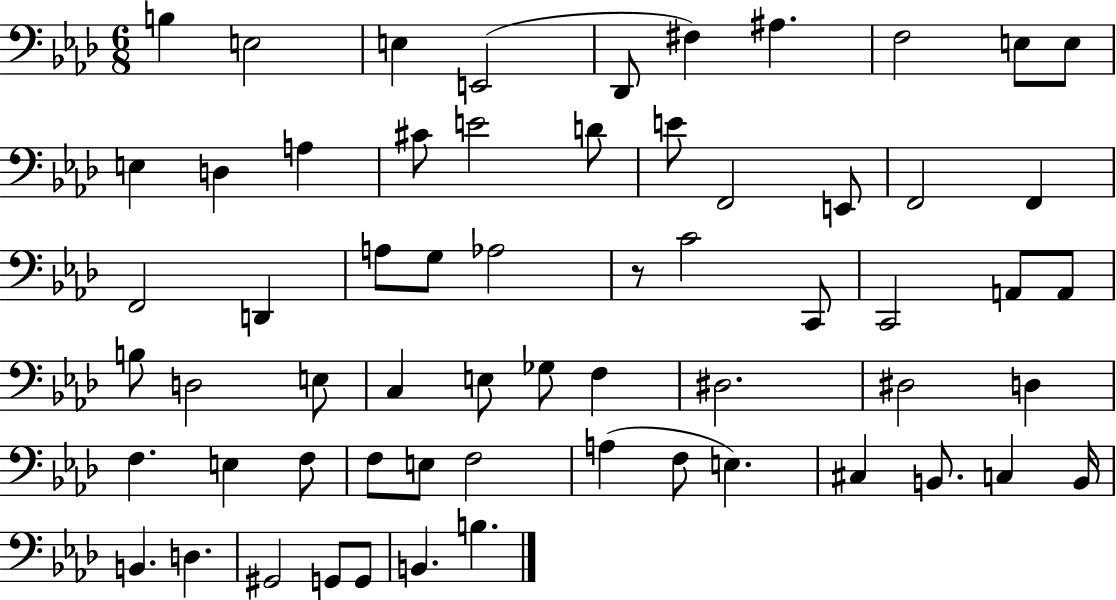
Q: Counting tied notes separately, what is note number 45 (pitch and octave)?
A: F3